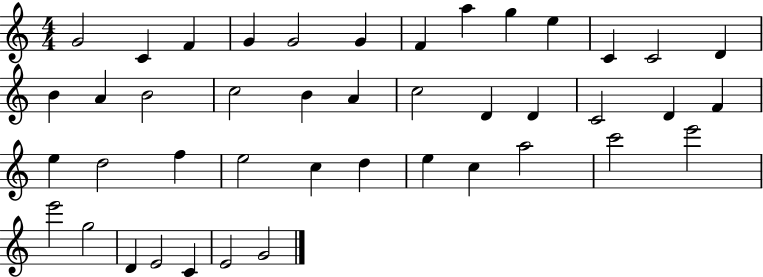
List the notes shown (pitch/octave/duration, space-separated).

G4/h C4/q F4/q G4/q G4/h G4/q F4/q A5/q G5/q E5/q C4/q C4/h D4/q B4/q A4/q B4/h C5/h B4/q A4/q C5/h D4/q D4/q C4/h D4/q F4/q E5/q D5/h F5/q E5/h C5/q D5/q E5/q C5/q A5/h C6/h E6/h E6/h G5/h D4/q E4/h C4/q E4/h G4/h